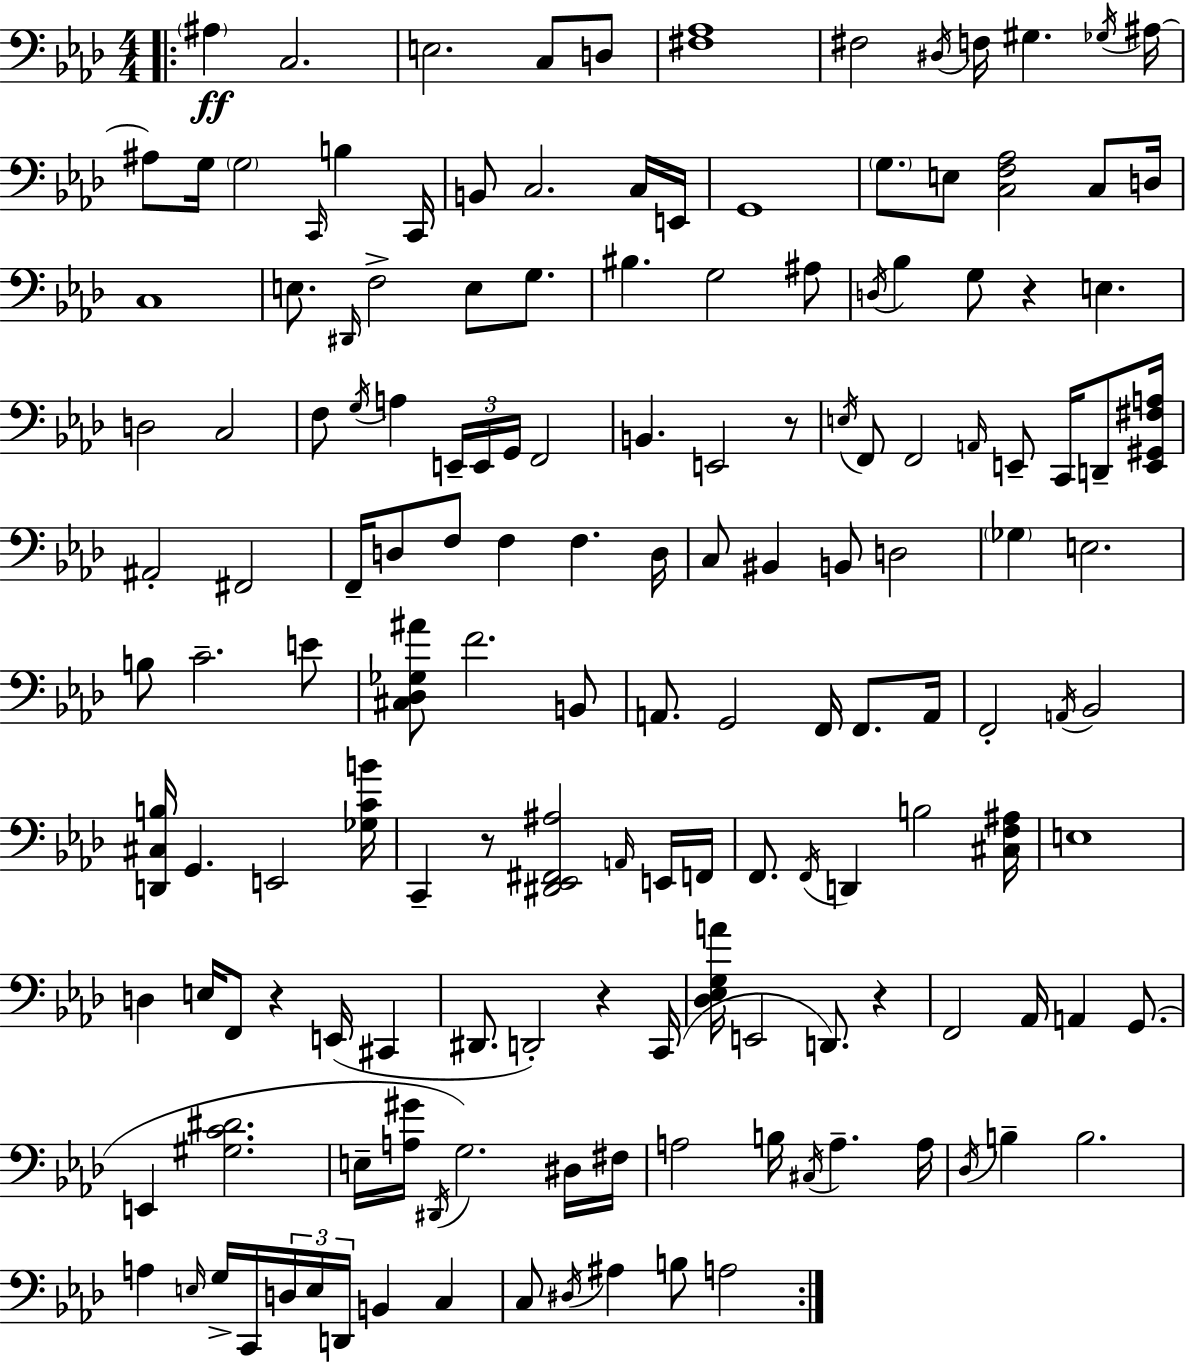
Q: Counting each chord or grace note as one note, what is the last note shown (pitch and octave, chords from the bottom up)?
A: A3